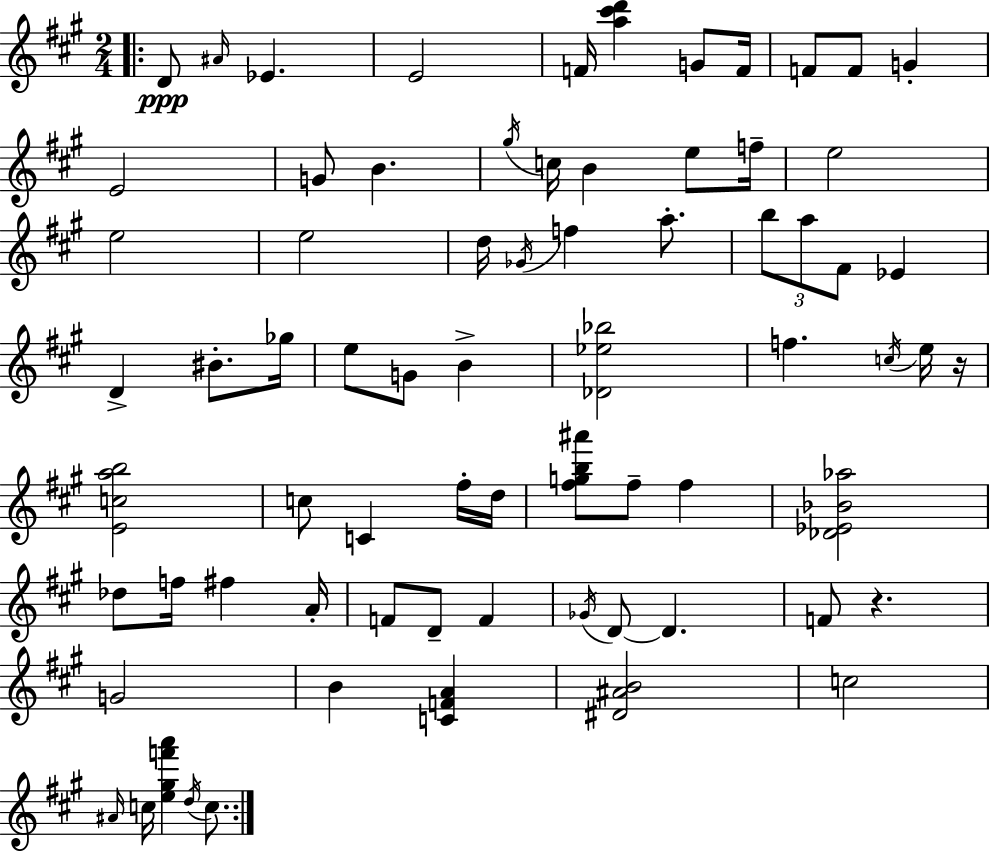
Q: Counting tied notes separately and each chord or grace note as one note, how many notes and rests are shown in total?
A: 72